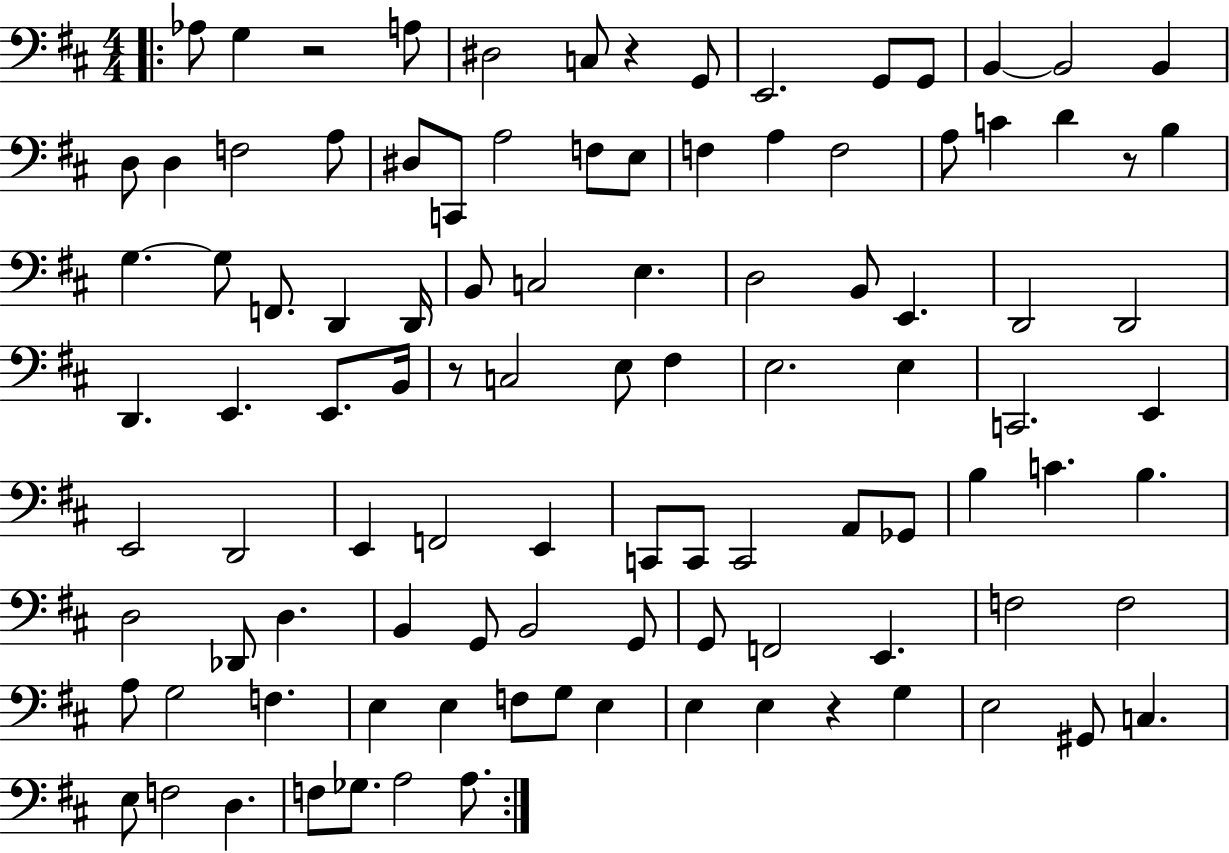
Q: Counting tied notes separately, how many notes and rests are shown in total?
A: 103